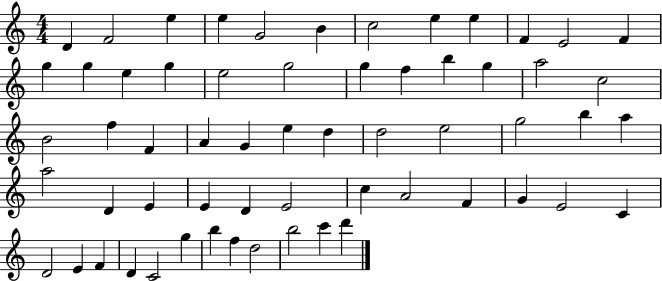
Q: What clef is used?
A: treble